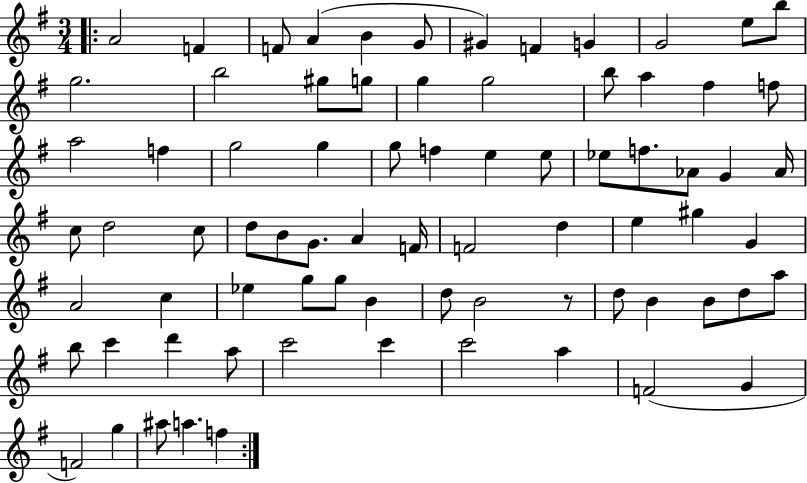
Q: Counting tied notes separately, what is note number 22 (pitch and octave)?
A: F5